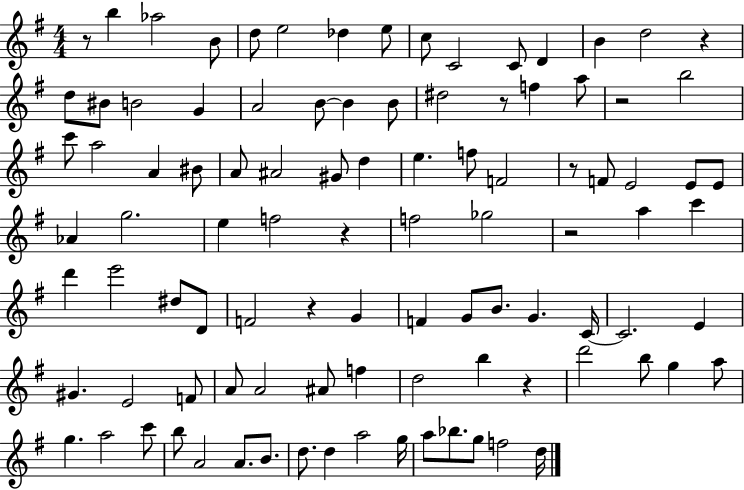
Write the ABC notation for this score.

X:1
T:
M:4/4
L:1/8
K:G
z b2 _a4 B | d e4 _d2 e | c C4 C D2 | B2 d4 z2 |
d ^B =B4 G2 | A4 B- B2 B | ^d4 z =f2 a | z4 b4 |
c' a4 A2 ^B | A ^A4 ^G d2 | e3 =f =F4 | z =F E4 E E |
_A2 g6 | e2 =f4 z2 | =f4 _g4 | z4 a2 c'2 |
d'2 e'4 ^d =D | =F4 z2 G2 | =F2 G B3/2 G3 C/2- | C6 E2 |
^G3 E4 =F | A A4 ^A =f2 | d4 b2 z2 | d'4 b g2 a |
g3 a4 c' | b A4 A3/2 B3/2 | d3/2 d2 a4 g/2 | a _b3/2 g =f4 d/2 |]